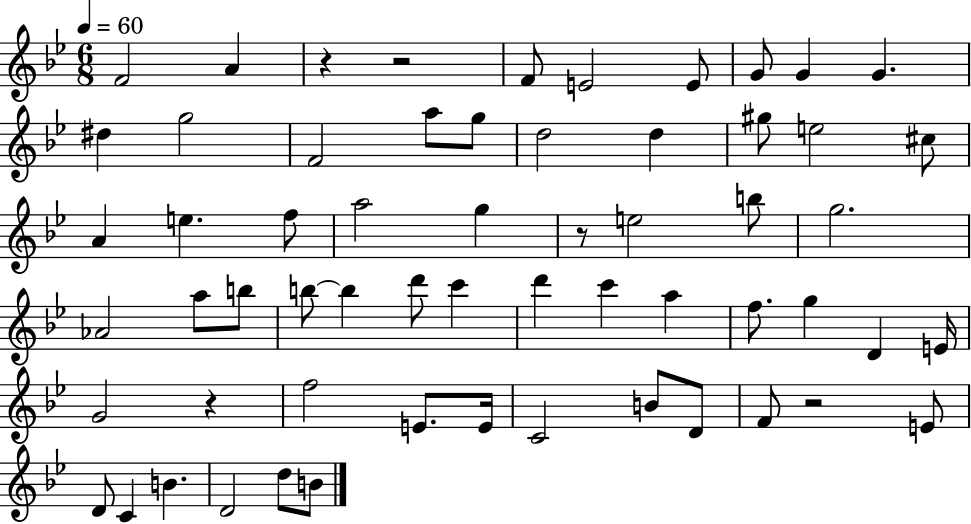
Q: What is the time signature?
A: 6/8